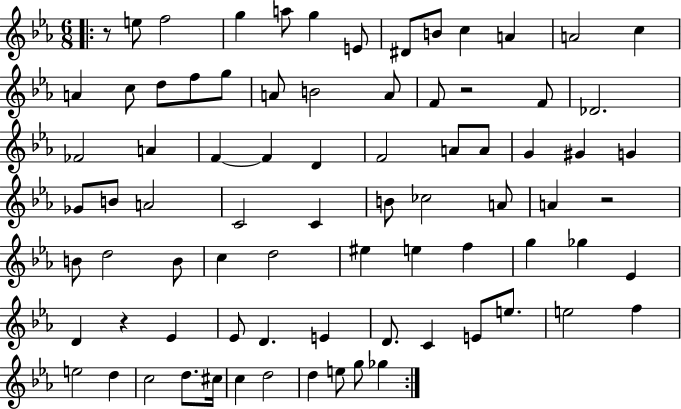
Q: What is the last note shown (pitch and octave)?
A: Gb5